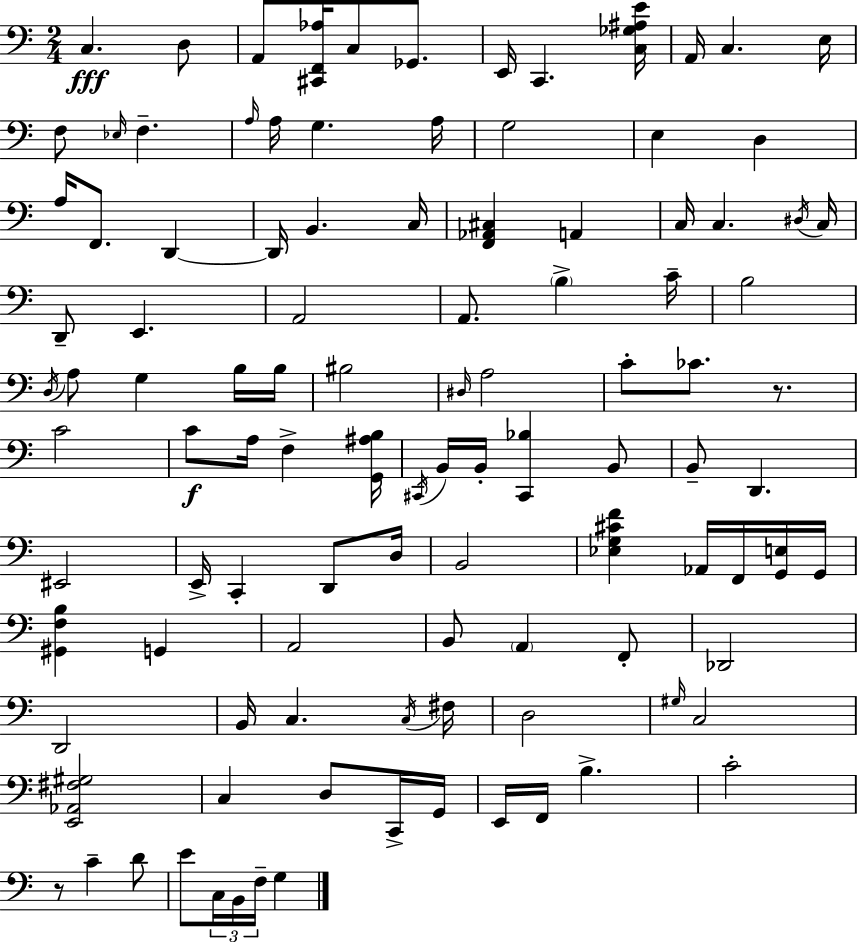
X:1
T:
M:2/4
L:1/8
K:C clef=bass
!fff!C,3 D, | A,, [^C,,F,,_A,]/2 =C, _G,,3/2 | E,,/2 C,,3 [C,_G,^A,E]/2 | A,,/2 C,3 E,/2 |
F, {_E,/2} !tenuto!F,3 | {A,/2} A,/2 G,3 A,/2 | G,4 | E,2 D,2 |
A,/2 F,,3/2 D,,2- | D,,/2 B,,3 C,/2 | [F,,_A,,^C,]2 =A,,2 | C,/2 C,3 {/^D,/2} C,/2 |
!tenuto!D,, E,,3 | A,,4 | A,,3/2 !accent!B,2 !tenuto!C/2 | B,4 |
{/D,/2} A, G,2 B,/2 B,/2 | ^B,4 | {^D,/2} A,4 | .C _C3/2 z3/2 |
C4 | !f!C A,/2 !accent!F,2 [G,,^A,B,]/2 | {/^C,,/2} B,,/2 .B,,/2 [^C,,_B,]2 =B,, | !tenuto!B,, D,,3 |
^E,,4 | !accent!E,,/2 .C,,2 D,, D,/2 | B,,4 | [_E,G,^CF]2 _A,,/2 F,,/2 [G,,=E,]/2 G,,/2 |
[^G,,F,B,]2 =G,,2 | A,,4 | B,, A,,2 .F,, | _D,,4 |
D,,4 | B,,/2 C,3 {/C,/2} ^F,/2 | D,4 | {^G,/2} C,4 |
[E,,_A,,^F,^G,]4 | C,2 D, !accent!C,,/2 G,,/2 | E,,/2 F,,/2 !accent!B,3 | .C4 |
z !tenuto!C2 D | E (3C,/2 B,,/2 !tenuto!F,/2 G,2 |]